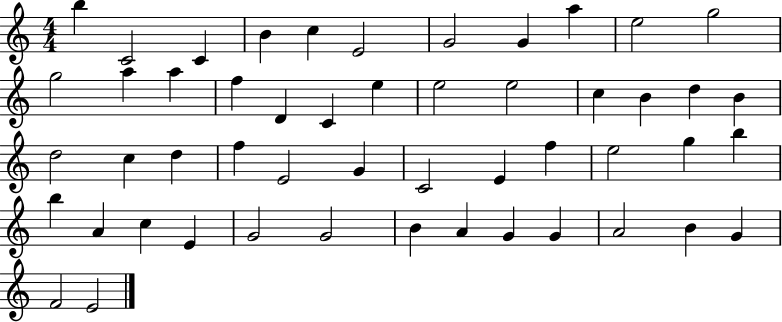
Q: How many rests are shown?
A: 0